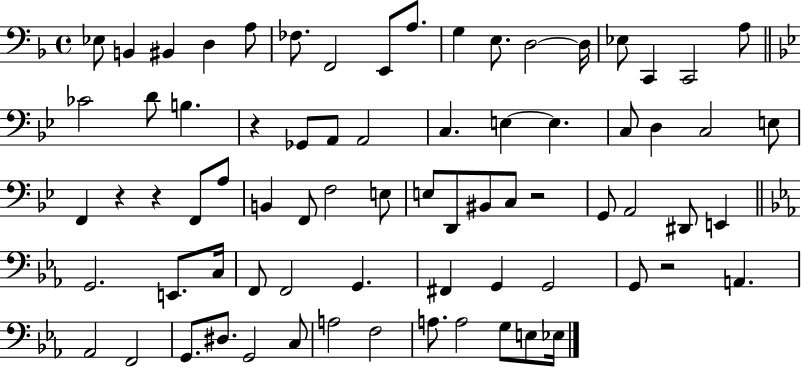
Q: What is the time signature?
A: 4/4